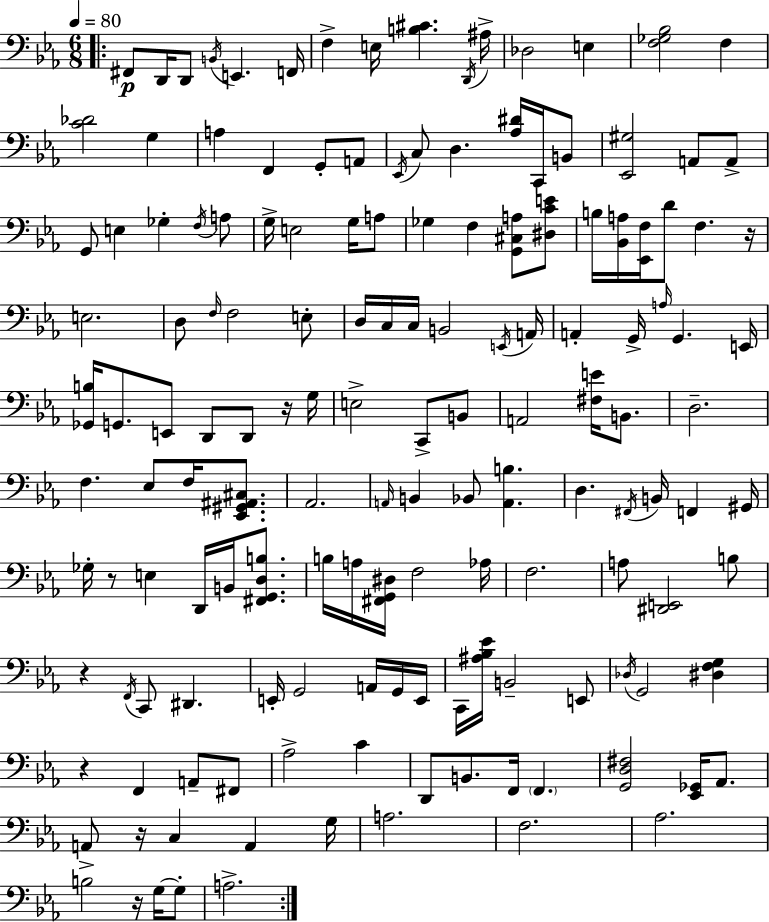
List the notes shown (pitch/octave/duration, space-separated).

F#2/e D2/s D2/e {B2/s} E2/q. F2/s F3/q E3/s [B3,C#4]/q. {D2/s} A#3/s Db3/h E3/q [F3,Gb3,Bb3]/h F3/q [C4,Db4]/h G3/q A3/q F2/q G2/e A2/e {Eb2/s} C3/e D3/q. [Ab3,D#4]/s C2/s B2/e [Eb2,G#3]/h A2/e A2/e G2/e E3/q Gb3/q {F3/s} A3/e G3/s E3/h G3/s A3/e Gb3/q F3/q [G2,C#3,A3]/e [D#3,C4,E4]/e B3/s [Bb2,A3]/s [Eb2,F3]/s D4/e F3/q. R/s E3/h. D3/e {F3/s} F3/h E3/e D3/s C3/s C3/s B2/h {E2/s} A2/s A2/q G2/s {A3/s} G2/q. E2/s [Gb2,B3]/s G2/e. E2/e D2/e D2/e R/s G3/s E3/h C2/e B2/e A2/h [F#3,E4]/s B2/e. D3/h. F3/q. Eb3/e F3/s [Eb2,G#2,A#2,C#3]/e. Ab2/h. {A2/s} B2/q Bb2/e [A2,B3]/q. D3/q. {F#2/s} B2/s F2/q G#2/s Gb3/s R/e E3/q D2/s B2/s [F#2,G2,D3,B3]/e. B3/s A3/s [F#2,G2,D#3]/s F3/h Ab3/s F3/h. A3/e [D#2,E2]/h B3/e R/q {F2/s} C2/e D#2/q. E2/s G2/h A2/s G2/s E2/s C2/s [A#3,Bb3,Eb4]/s B2/h E2/e {Db3/s} G2/h [D#3,F3,G3]/q R/q F2/q A2/e F#2/e Ab3/h C4/q D2/e B2/e. F2/s F2/q. [G2,D3,F#3]/h [Eb2,Gb2]/s Ab2/e. A2/e R/s C3/q A2/q G3/s A3/h. F3/h. Ab3/h. B3/h R/s G3/s G3/e A3/h.